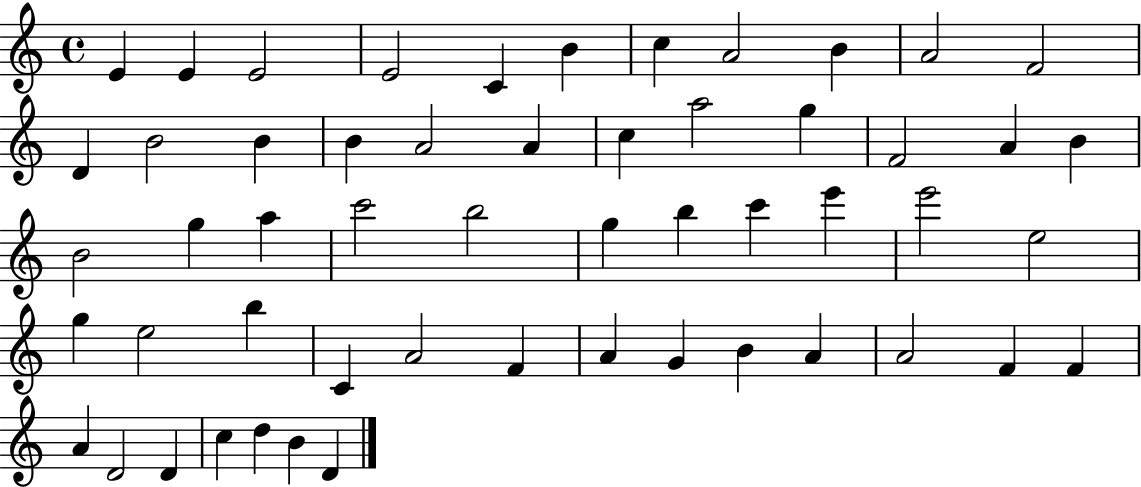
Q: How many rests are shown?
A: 0